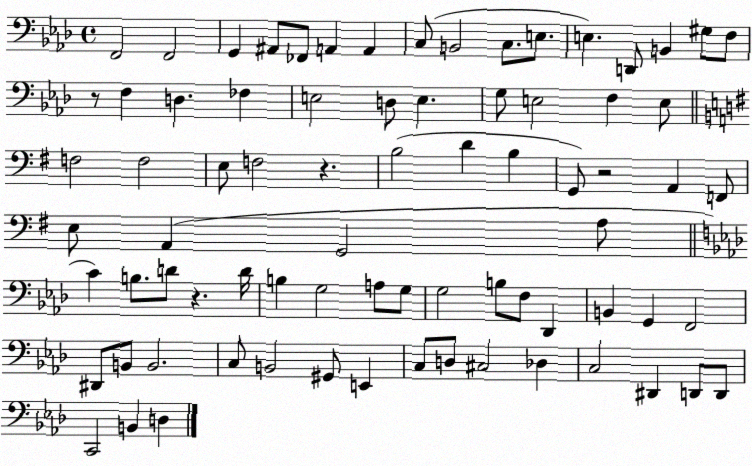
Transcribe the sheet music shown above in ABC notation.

X:1
T:
M:C
L:1/8
K:Ab clef=bass
F,,4 F,,4 | G,,2 ^A,, _F,, =A,,2 =A,,2 | (C, =B,,4 C,3/2 =E,3/2 | =E,3) =D,, =B,,2 ^G, F, |
z F,2 =D,3 _F,2 | =E,4 =D, =E,3 | G, =E,4 F,2 =E, ||
K:Em clef=bass
=F,4 =F,4 | E, =F,4 z3 | (B,4 D2 B,2 | G,,) z4 A,,2 =F,, |
E, (A,,2 G,,4 A, ||
K:Ab clef=bass
C2) =B,3/2 =D z3 =D/2 | =B,2 G,4 =A, G, | G,4 =B, F, D,,2 | =B,,2 G,,2 F,,4 |
^D,, =B,, =B,,6 | C, =B,,4 ^G,, =E,,2 | C, =D, ^C,4 _D,2 | C,4 ^D,,2 =D,, =D,, |
C,,4 =B,,2 =D,2 |]